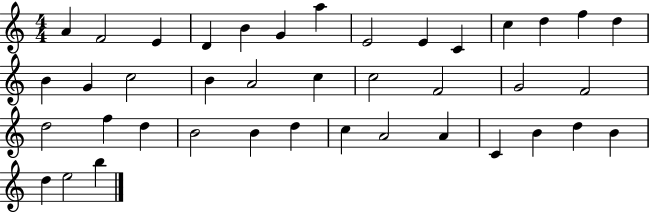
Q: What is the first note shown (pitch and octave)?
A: A4